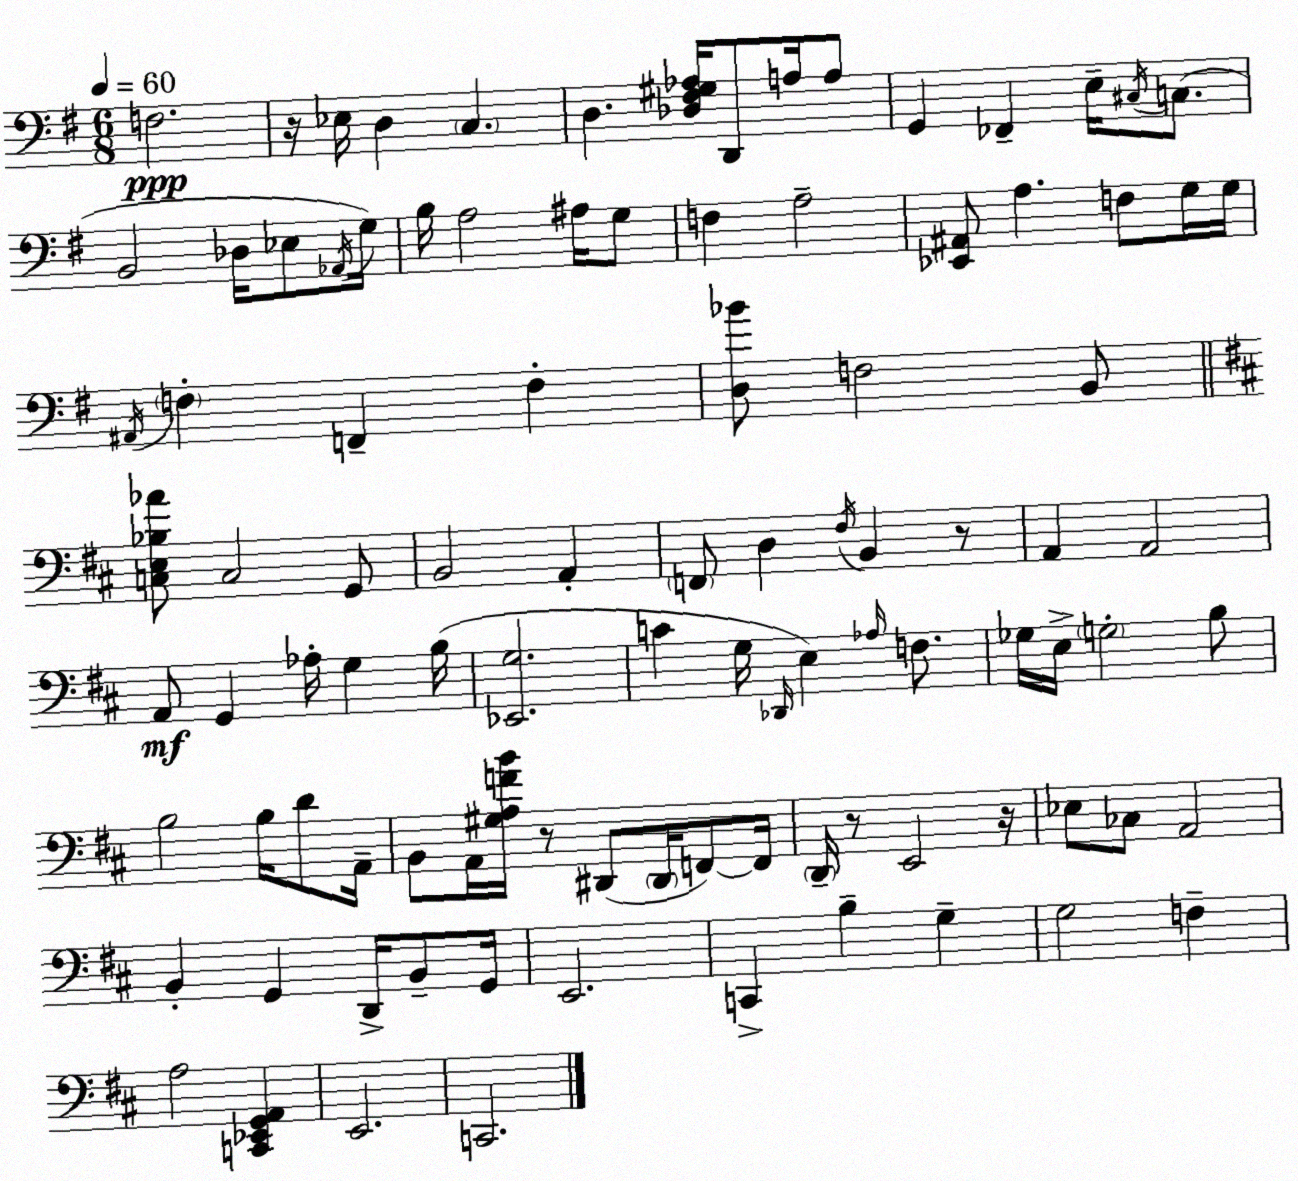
X:1
T:
M:6/8
L:1/8
Q:1/4=60
K:G clef=bass
!ppp!=F,6 | z/2 _E,/2 D,2 C,3 | D,3 [_D,F,^G,_A,]/2 =D,, =A,/2 =A, | G,,2 !tenuto!_F,,2 !tenuto!E,/2 {/^C,/2} (=C,3/2 |
B,,4 _D,/2 _E, {/_A,,/2} G,/2) | B,/2 A,4 ^A,/2 G, | =F,2 !tenuto!A,4 | [_E,,^A,,] =A,3 =F, G,/2 G,/2 |
{/^A,,/2} .=F,2 !tenuto!=F,,2 .=F,2 | [D,_B] =F,4 =B,, ||
K:Bm clef=bass
[=C,E,_B,_A] =C,4 G,, | B,,4 .A,,2 | =F,, D,2 {/^F,/2} B,,2 z | A,,2 A,,4 |
!mf!A,, G,,2 ._A,/2 G,2 (B,/2 | [_E,,G,]6 | =C2 G,/2 {_D,,/2} E,2) {_A,/2} =F,3/2 | _G,/2 !accent!E,/2 .=G,4 B, |
B,4 B,/2 D !tenuto!A,,/2 | B,, A,,/2 [^G,A,=FB]/2 z (^D,, ^D,,/2 =F,,-) =F,,/2 | !tenuto!D,,/2 z E,,4 z/2 | _E, _C, A,,4 |
.B,,2 G,,2 !accent!D,,/2 !tenuto!B,, G,,/2 | E,,6 | !accent!=C,,2 !tenuto!B,2 !tenuto!G,2 | G,4 !tenuto!=F,2 |
A,4 [=C,,_E,,G,,A,,]2 | E,,6 | =C,,6 |]